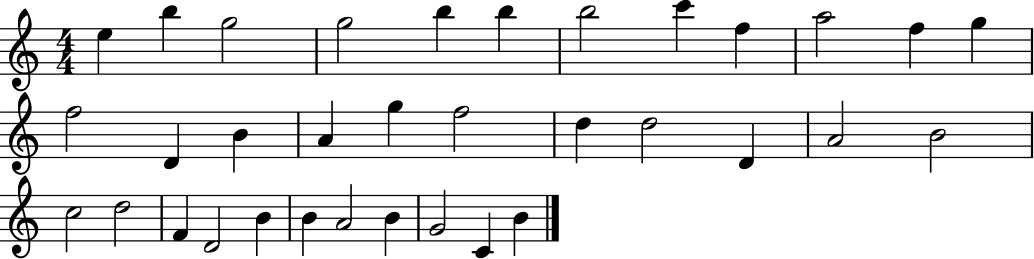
E5/q B5/q G5/h G5/h B5/q B5/q B5/h C6/q F5/q A5/h F5/q G5/q F5/h D4/q B4/q A4/q G5/q F5/h D5/q D5/h D4/q A4/h B4/h C5/h D5/h F4/q D4/h B4/q B4/q A4/h B4/q G4/h C4/q B4/q